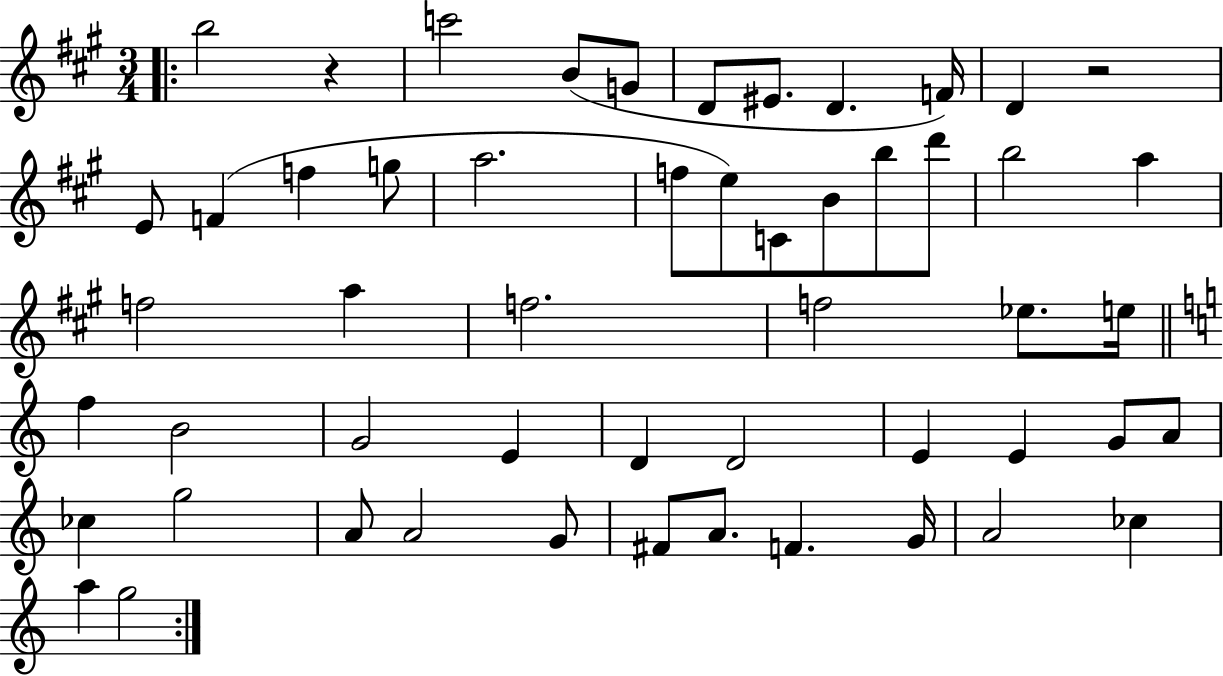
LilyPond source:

{
  \clef treble
  \numericTimeSignature
  \time 3/4
  \key a \major
  \repeat volta 2 { \bar ".|:" b''2 r4 | c'''2 b'8( g'8 | d'8 eis'8. d'4. f'16) | d'4 r2 | \break e'8 f'4( f''4 g''8 | a''2. | f''8 e''8) c'8 b'8 b''8 d'''8 | b''2 a''4 | \break f''2 a''4 | f''2. | f''2 ees''8. e''16 | \bar "||" \break \key c \major f''4 b'2 | g'2 e'4 | d'4 d'2 | e'4 e'4 g'8 a'8 | \break ces''4 g''2 | a'8 a'2 g'8 | fis'8 a'8. f'4. g'16 | a'2 ces''4 | \break a''4 g''2 | }
}